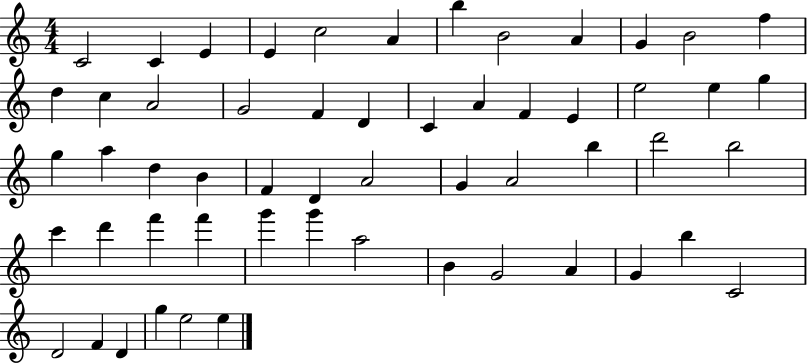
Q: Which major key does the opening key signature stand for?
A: C major